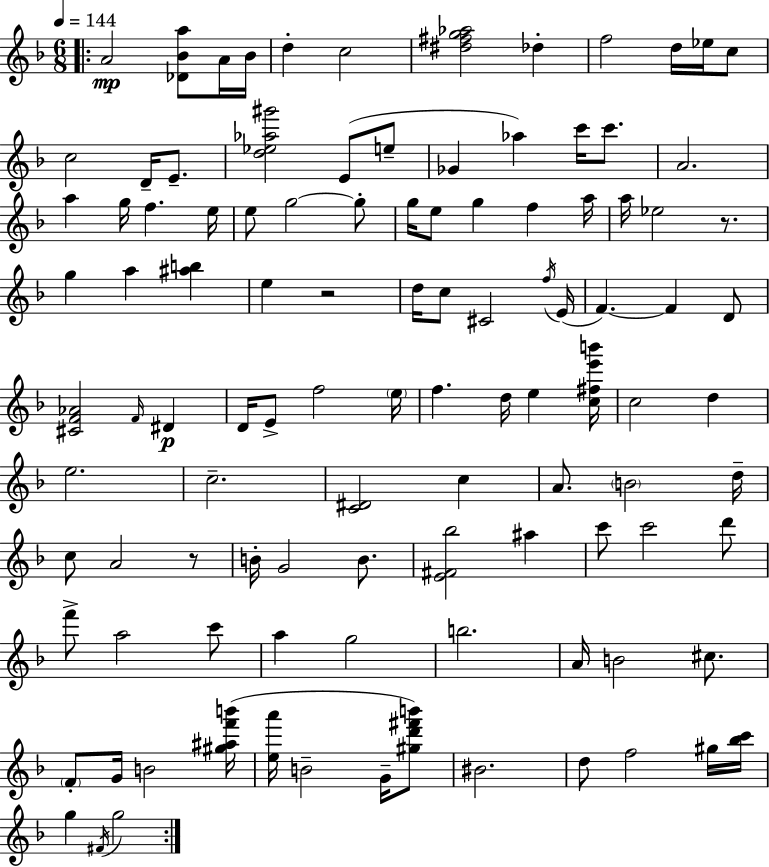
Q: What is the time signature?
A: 6/8